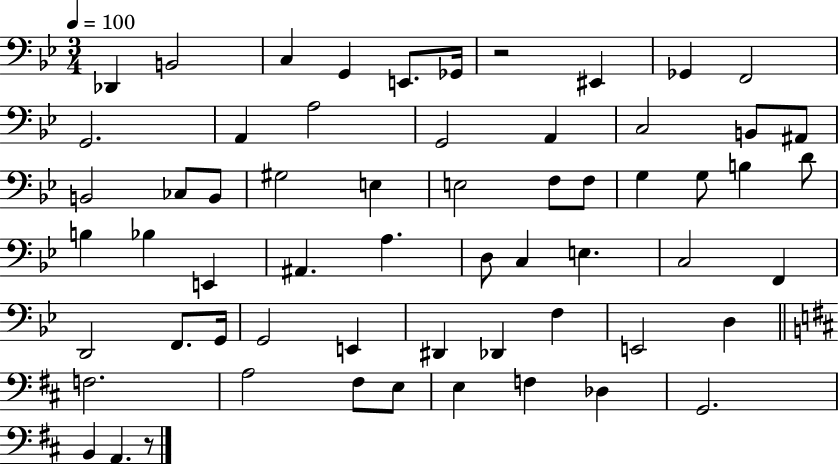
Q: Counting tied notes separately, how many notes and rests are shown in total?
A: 61